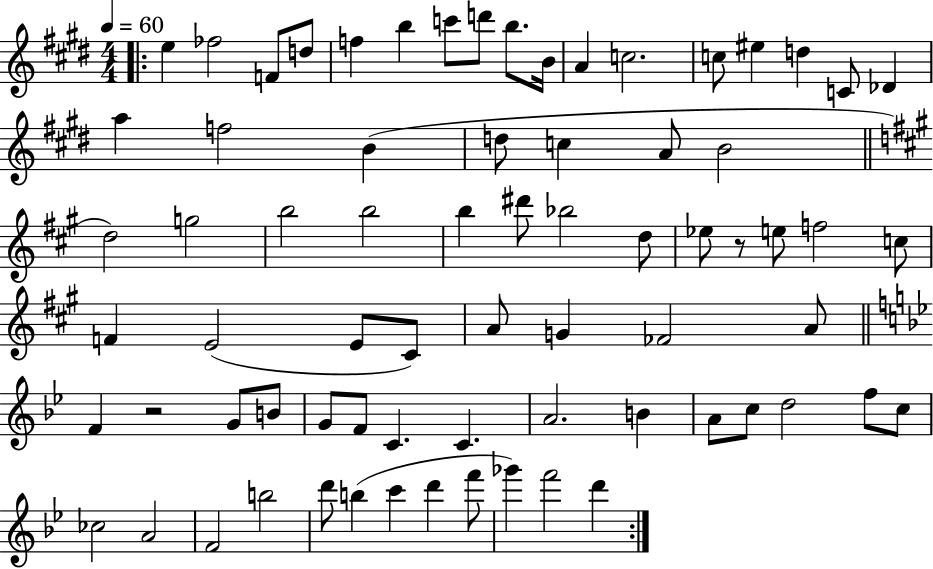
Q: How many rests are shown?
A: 2